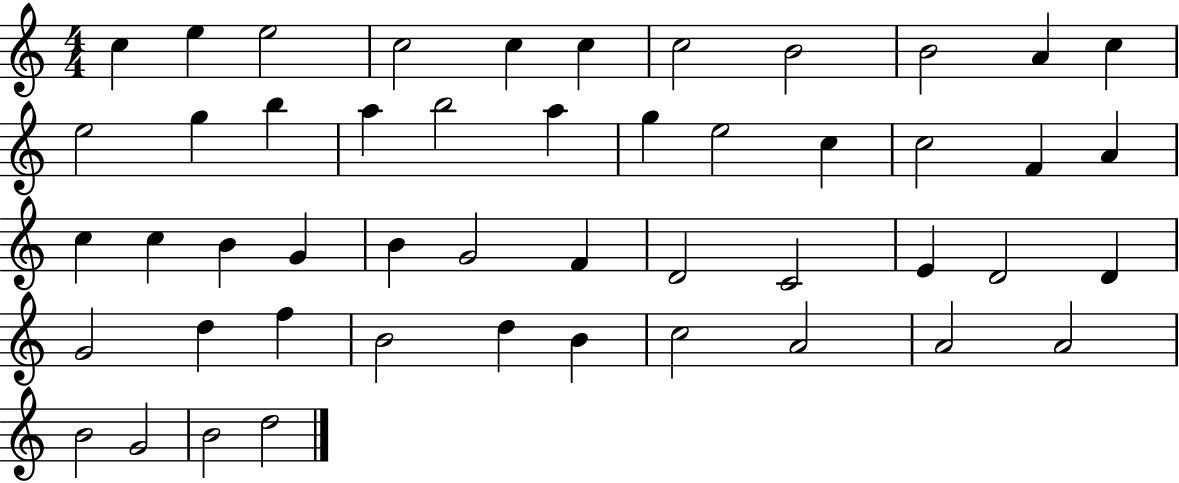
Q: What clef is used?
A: treble